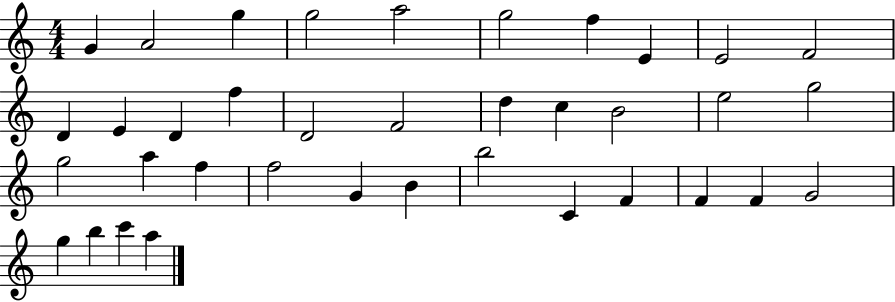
X:1
T:
M:4/4
L:1/8
K:C
G2 A4 g2 | g4 a4 | g4 f2 E2 | E4 F4 |
D2 E2 D2 f2 | D4 F4 | d2 c2 B4 | e4 g4 |
g4 a2 f2 | f4 G2 B2 | b4 C2 F2 | F2 F2 G4 |
g2 b2 c'2 a2 |]